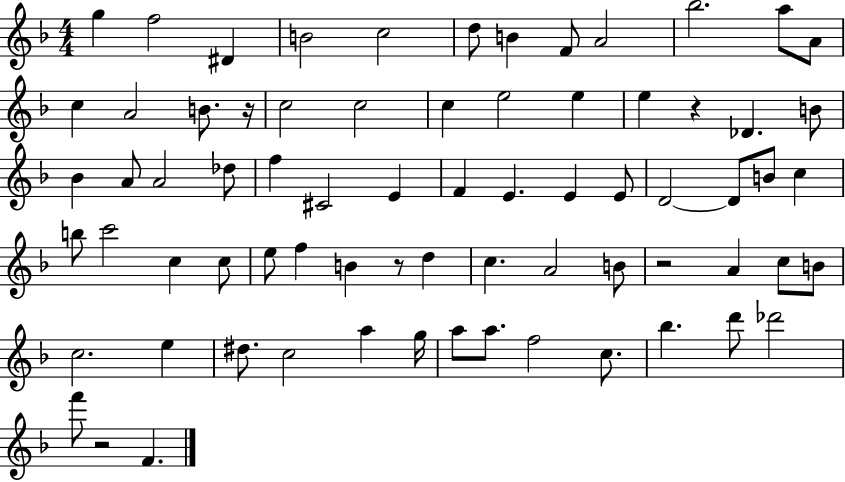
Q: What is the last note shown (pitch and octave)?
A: F4